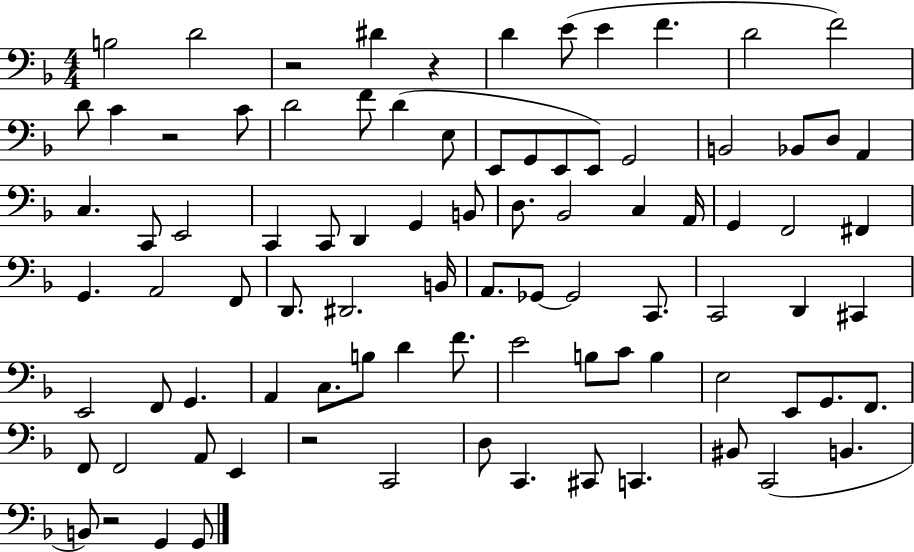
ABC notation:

X:1
T:
M:4/4
L:1/8
K:F clef=bass
=B,4 D4 | z4 ^D2 z2 | D2 (E E2 F3 | D4 F4) |
D C2 z4 C | D4 F (D2 E, | E,, G,, E,, E,,) G,,4 | =B,,4 _B,, D, A,,2 |
C,3 C,, E,,4 | C,,2 C,, D,,2 G,,2 =B,, | D,3/2 B,,4 C,2 A,,/2 | G,,2 F,,4 ^F,,2 |
G,,3 A,,4 F,, | D,,3/2 ^D,,6 =B,,/2 | A,,3/2 _G,,- _G,,4 C,,3/2 | C,,4 D,,2 ^C,,2 |
E,,4 F,, G,,3 | A,,2 C,3/2 =B, D2 F3/2 | E4 =B, C =B,2 | E,4 E,, G,,3/2 F,,3/2 |
F,, F,,4 A,, E,,2 | z4 C,,4 | D, C,,3 ^C,, =C,,3 | ^B,, (C,,4 =B,,3 |
=B,,) z4 G,,2 G,, |]